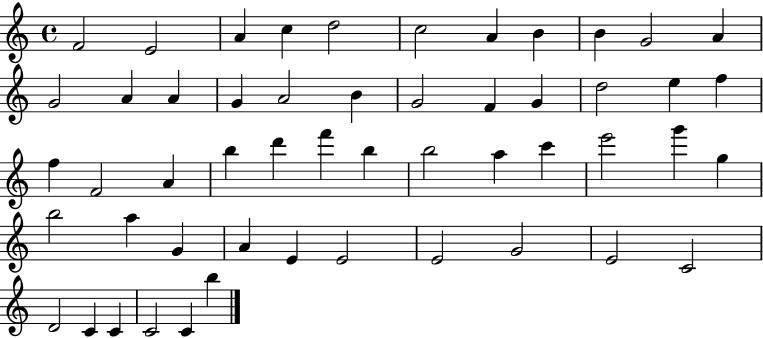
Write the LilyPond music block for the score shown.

{
  \clef treble
  \time 4/4
  \defaultTimeSignature
  \key c \major
  f'2 e'2 | a'4 c''4 d''2 | c''2 a'4 b'4 | b'4 g'2 a'4 | \break g'2 a'4 a'4 | g'4 a'2 b'4 | g'2 f'4 g'4 | d''2 e''4 f''4 | \break f''4 f'2 a'4 | b''4 d'''4 f'''4 b''4 | b''2 a''4 c'''4 | e'''2 g'''4 g''4 | \break b''2 a''4 g'4 | a'4 e'4 e'2 | e'2 g'2 | e'2 c'2 | \break d'2 c'4 c'4 | c'2 c'4 b''4 | \bar "|."
}